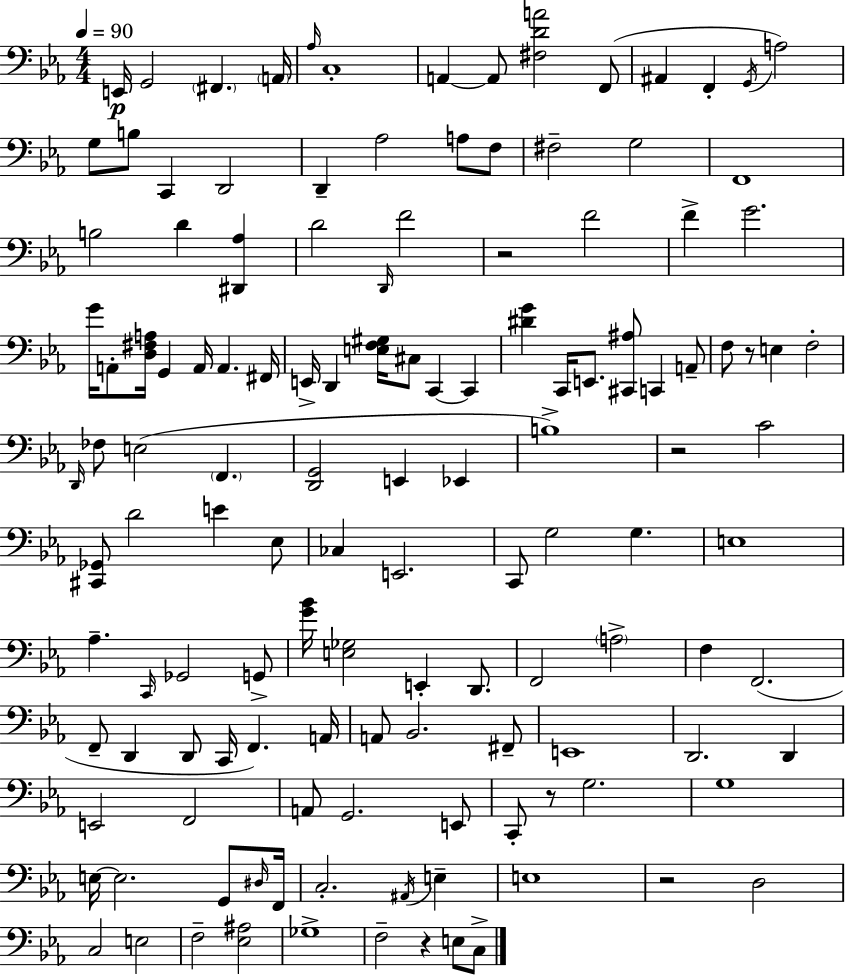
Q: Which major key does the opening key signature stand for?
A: Eb major